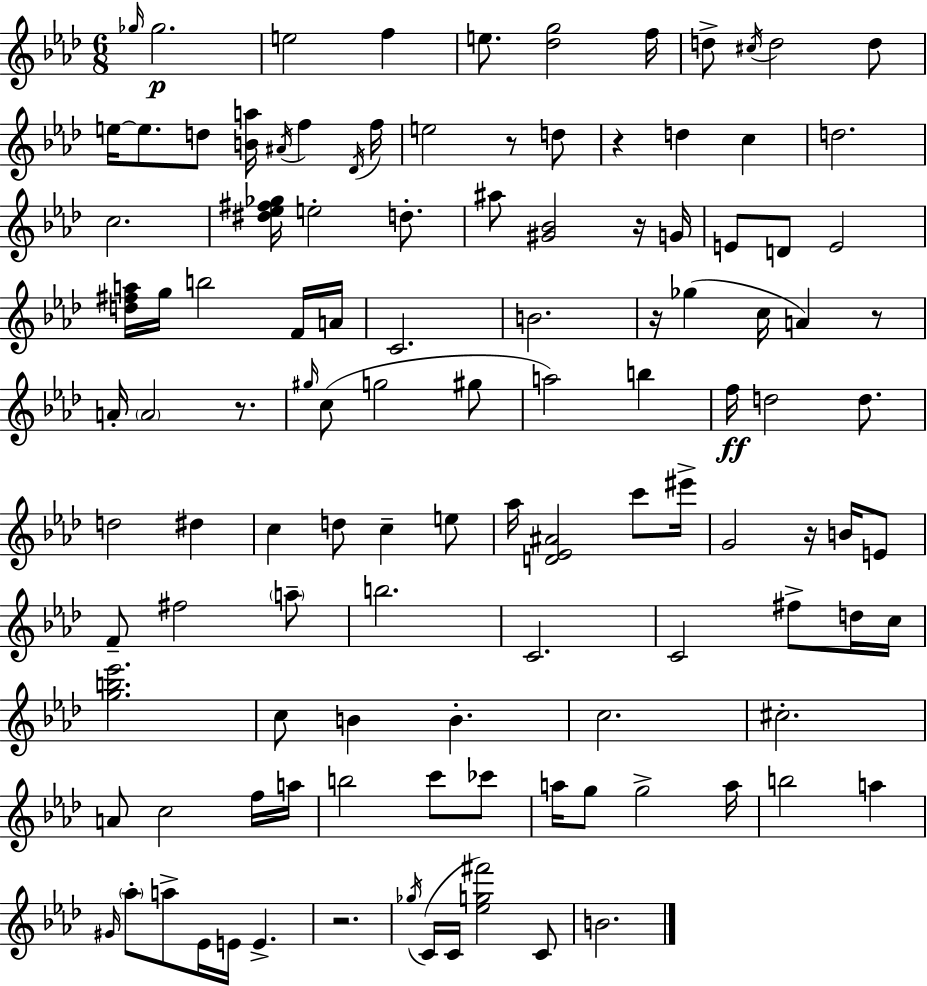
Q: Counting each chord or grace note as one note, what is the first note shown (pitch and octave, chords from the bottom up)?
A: Gb5